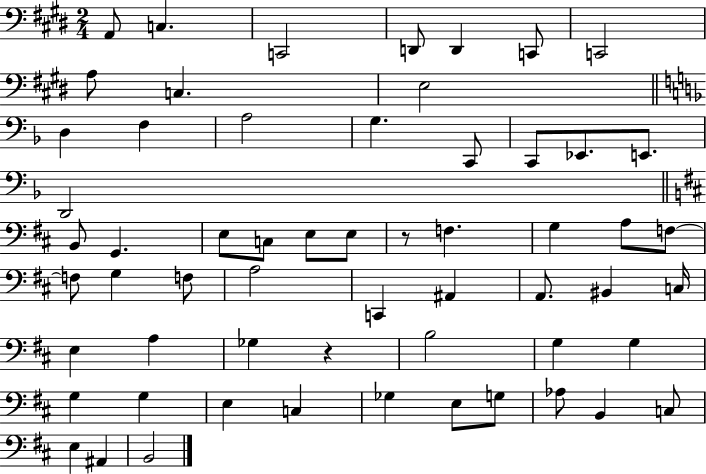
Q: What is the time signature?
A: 2/4